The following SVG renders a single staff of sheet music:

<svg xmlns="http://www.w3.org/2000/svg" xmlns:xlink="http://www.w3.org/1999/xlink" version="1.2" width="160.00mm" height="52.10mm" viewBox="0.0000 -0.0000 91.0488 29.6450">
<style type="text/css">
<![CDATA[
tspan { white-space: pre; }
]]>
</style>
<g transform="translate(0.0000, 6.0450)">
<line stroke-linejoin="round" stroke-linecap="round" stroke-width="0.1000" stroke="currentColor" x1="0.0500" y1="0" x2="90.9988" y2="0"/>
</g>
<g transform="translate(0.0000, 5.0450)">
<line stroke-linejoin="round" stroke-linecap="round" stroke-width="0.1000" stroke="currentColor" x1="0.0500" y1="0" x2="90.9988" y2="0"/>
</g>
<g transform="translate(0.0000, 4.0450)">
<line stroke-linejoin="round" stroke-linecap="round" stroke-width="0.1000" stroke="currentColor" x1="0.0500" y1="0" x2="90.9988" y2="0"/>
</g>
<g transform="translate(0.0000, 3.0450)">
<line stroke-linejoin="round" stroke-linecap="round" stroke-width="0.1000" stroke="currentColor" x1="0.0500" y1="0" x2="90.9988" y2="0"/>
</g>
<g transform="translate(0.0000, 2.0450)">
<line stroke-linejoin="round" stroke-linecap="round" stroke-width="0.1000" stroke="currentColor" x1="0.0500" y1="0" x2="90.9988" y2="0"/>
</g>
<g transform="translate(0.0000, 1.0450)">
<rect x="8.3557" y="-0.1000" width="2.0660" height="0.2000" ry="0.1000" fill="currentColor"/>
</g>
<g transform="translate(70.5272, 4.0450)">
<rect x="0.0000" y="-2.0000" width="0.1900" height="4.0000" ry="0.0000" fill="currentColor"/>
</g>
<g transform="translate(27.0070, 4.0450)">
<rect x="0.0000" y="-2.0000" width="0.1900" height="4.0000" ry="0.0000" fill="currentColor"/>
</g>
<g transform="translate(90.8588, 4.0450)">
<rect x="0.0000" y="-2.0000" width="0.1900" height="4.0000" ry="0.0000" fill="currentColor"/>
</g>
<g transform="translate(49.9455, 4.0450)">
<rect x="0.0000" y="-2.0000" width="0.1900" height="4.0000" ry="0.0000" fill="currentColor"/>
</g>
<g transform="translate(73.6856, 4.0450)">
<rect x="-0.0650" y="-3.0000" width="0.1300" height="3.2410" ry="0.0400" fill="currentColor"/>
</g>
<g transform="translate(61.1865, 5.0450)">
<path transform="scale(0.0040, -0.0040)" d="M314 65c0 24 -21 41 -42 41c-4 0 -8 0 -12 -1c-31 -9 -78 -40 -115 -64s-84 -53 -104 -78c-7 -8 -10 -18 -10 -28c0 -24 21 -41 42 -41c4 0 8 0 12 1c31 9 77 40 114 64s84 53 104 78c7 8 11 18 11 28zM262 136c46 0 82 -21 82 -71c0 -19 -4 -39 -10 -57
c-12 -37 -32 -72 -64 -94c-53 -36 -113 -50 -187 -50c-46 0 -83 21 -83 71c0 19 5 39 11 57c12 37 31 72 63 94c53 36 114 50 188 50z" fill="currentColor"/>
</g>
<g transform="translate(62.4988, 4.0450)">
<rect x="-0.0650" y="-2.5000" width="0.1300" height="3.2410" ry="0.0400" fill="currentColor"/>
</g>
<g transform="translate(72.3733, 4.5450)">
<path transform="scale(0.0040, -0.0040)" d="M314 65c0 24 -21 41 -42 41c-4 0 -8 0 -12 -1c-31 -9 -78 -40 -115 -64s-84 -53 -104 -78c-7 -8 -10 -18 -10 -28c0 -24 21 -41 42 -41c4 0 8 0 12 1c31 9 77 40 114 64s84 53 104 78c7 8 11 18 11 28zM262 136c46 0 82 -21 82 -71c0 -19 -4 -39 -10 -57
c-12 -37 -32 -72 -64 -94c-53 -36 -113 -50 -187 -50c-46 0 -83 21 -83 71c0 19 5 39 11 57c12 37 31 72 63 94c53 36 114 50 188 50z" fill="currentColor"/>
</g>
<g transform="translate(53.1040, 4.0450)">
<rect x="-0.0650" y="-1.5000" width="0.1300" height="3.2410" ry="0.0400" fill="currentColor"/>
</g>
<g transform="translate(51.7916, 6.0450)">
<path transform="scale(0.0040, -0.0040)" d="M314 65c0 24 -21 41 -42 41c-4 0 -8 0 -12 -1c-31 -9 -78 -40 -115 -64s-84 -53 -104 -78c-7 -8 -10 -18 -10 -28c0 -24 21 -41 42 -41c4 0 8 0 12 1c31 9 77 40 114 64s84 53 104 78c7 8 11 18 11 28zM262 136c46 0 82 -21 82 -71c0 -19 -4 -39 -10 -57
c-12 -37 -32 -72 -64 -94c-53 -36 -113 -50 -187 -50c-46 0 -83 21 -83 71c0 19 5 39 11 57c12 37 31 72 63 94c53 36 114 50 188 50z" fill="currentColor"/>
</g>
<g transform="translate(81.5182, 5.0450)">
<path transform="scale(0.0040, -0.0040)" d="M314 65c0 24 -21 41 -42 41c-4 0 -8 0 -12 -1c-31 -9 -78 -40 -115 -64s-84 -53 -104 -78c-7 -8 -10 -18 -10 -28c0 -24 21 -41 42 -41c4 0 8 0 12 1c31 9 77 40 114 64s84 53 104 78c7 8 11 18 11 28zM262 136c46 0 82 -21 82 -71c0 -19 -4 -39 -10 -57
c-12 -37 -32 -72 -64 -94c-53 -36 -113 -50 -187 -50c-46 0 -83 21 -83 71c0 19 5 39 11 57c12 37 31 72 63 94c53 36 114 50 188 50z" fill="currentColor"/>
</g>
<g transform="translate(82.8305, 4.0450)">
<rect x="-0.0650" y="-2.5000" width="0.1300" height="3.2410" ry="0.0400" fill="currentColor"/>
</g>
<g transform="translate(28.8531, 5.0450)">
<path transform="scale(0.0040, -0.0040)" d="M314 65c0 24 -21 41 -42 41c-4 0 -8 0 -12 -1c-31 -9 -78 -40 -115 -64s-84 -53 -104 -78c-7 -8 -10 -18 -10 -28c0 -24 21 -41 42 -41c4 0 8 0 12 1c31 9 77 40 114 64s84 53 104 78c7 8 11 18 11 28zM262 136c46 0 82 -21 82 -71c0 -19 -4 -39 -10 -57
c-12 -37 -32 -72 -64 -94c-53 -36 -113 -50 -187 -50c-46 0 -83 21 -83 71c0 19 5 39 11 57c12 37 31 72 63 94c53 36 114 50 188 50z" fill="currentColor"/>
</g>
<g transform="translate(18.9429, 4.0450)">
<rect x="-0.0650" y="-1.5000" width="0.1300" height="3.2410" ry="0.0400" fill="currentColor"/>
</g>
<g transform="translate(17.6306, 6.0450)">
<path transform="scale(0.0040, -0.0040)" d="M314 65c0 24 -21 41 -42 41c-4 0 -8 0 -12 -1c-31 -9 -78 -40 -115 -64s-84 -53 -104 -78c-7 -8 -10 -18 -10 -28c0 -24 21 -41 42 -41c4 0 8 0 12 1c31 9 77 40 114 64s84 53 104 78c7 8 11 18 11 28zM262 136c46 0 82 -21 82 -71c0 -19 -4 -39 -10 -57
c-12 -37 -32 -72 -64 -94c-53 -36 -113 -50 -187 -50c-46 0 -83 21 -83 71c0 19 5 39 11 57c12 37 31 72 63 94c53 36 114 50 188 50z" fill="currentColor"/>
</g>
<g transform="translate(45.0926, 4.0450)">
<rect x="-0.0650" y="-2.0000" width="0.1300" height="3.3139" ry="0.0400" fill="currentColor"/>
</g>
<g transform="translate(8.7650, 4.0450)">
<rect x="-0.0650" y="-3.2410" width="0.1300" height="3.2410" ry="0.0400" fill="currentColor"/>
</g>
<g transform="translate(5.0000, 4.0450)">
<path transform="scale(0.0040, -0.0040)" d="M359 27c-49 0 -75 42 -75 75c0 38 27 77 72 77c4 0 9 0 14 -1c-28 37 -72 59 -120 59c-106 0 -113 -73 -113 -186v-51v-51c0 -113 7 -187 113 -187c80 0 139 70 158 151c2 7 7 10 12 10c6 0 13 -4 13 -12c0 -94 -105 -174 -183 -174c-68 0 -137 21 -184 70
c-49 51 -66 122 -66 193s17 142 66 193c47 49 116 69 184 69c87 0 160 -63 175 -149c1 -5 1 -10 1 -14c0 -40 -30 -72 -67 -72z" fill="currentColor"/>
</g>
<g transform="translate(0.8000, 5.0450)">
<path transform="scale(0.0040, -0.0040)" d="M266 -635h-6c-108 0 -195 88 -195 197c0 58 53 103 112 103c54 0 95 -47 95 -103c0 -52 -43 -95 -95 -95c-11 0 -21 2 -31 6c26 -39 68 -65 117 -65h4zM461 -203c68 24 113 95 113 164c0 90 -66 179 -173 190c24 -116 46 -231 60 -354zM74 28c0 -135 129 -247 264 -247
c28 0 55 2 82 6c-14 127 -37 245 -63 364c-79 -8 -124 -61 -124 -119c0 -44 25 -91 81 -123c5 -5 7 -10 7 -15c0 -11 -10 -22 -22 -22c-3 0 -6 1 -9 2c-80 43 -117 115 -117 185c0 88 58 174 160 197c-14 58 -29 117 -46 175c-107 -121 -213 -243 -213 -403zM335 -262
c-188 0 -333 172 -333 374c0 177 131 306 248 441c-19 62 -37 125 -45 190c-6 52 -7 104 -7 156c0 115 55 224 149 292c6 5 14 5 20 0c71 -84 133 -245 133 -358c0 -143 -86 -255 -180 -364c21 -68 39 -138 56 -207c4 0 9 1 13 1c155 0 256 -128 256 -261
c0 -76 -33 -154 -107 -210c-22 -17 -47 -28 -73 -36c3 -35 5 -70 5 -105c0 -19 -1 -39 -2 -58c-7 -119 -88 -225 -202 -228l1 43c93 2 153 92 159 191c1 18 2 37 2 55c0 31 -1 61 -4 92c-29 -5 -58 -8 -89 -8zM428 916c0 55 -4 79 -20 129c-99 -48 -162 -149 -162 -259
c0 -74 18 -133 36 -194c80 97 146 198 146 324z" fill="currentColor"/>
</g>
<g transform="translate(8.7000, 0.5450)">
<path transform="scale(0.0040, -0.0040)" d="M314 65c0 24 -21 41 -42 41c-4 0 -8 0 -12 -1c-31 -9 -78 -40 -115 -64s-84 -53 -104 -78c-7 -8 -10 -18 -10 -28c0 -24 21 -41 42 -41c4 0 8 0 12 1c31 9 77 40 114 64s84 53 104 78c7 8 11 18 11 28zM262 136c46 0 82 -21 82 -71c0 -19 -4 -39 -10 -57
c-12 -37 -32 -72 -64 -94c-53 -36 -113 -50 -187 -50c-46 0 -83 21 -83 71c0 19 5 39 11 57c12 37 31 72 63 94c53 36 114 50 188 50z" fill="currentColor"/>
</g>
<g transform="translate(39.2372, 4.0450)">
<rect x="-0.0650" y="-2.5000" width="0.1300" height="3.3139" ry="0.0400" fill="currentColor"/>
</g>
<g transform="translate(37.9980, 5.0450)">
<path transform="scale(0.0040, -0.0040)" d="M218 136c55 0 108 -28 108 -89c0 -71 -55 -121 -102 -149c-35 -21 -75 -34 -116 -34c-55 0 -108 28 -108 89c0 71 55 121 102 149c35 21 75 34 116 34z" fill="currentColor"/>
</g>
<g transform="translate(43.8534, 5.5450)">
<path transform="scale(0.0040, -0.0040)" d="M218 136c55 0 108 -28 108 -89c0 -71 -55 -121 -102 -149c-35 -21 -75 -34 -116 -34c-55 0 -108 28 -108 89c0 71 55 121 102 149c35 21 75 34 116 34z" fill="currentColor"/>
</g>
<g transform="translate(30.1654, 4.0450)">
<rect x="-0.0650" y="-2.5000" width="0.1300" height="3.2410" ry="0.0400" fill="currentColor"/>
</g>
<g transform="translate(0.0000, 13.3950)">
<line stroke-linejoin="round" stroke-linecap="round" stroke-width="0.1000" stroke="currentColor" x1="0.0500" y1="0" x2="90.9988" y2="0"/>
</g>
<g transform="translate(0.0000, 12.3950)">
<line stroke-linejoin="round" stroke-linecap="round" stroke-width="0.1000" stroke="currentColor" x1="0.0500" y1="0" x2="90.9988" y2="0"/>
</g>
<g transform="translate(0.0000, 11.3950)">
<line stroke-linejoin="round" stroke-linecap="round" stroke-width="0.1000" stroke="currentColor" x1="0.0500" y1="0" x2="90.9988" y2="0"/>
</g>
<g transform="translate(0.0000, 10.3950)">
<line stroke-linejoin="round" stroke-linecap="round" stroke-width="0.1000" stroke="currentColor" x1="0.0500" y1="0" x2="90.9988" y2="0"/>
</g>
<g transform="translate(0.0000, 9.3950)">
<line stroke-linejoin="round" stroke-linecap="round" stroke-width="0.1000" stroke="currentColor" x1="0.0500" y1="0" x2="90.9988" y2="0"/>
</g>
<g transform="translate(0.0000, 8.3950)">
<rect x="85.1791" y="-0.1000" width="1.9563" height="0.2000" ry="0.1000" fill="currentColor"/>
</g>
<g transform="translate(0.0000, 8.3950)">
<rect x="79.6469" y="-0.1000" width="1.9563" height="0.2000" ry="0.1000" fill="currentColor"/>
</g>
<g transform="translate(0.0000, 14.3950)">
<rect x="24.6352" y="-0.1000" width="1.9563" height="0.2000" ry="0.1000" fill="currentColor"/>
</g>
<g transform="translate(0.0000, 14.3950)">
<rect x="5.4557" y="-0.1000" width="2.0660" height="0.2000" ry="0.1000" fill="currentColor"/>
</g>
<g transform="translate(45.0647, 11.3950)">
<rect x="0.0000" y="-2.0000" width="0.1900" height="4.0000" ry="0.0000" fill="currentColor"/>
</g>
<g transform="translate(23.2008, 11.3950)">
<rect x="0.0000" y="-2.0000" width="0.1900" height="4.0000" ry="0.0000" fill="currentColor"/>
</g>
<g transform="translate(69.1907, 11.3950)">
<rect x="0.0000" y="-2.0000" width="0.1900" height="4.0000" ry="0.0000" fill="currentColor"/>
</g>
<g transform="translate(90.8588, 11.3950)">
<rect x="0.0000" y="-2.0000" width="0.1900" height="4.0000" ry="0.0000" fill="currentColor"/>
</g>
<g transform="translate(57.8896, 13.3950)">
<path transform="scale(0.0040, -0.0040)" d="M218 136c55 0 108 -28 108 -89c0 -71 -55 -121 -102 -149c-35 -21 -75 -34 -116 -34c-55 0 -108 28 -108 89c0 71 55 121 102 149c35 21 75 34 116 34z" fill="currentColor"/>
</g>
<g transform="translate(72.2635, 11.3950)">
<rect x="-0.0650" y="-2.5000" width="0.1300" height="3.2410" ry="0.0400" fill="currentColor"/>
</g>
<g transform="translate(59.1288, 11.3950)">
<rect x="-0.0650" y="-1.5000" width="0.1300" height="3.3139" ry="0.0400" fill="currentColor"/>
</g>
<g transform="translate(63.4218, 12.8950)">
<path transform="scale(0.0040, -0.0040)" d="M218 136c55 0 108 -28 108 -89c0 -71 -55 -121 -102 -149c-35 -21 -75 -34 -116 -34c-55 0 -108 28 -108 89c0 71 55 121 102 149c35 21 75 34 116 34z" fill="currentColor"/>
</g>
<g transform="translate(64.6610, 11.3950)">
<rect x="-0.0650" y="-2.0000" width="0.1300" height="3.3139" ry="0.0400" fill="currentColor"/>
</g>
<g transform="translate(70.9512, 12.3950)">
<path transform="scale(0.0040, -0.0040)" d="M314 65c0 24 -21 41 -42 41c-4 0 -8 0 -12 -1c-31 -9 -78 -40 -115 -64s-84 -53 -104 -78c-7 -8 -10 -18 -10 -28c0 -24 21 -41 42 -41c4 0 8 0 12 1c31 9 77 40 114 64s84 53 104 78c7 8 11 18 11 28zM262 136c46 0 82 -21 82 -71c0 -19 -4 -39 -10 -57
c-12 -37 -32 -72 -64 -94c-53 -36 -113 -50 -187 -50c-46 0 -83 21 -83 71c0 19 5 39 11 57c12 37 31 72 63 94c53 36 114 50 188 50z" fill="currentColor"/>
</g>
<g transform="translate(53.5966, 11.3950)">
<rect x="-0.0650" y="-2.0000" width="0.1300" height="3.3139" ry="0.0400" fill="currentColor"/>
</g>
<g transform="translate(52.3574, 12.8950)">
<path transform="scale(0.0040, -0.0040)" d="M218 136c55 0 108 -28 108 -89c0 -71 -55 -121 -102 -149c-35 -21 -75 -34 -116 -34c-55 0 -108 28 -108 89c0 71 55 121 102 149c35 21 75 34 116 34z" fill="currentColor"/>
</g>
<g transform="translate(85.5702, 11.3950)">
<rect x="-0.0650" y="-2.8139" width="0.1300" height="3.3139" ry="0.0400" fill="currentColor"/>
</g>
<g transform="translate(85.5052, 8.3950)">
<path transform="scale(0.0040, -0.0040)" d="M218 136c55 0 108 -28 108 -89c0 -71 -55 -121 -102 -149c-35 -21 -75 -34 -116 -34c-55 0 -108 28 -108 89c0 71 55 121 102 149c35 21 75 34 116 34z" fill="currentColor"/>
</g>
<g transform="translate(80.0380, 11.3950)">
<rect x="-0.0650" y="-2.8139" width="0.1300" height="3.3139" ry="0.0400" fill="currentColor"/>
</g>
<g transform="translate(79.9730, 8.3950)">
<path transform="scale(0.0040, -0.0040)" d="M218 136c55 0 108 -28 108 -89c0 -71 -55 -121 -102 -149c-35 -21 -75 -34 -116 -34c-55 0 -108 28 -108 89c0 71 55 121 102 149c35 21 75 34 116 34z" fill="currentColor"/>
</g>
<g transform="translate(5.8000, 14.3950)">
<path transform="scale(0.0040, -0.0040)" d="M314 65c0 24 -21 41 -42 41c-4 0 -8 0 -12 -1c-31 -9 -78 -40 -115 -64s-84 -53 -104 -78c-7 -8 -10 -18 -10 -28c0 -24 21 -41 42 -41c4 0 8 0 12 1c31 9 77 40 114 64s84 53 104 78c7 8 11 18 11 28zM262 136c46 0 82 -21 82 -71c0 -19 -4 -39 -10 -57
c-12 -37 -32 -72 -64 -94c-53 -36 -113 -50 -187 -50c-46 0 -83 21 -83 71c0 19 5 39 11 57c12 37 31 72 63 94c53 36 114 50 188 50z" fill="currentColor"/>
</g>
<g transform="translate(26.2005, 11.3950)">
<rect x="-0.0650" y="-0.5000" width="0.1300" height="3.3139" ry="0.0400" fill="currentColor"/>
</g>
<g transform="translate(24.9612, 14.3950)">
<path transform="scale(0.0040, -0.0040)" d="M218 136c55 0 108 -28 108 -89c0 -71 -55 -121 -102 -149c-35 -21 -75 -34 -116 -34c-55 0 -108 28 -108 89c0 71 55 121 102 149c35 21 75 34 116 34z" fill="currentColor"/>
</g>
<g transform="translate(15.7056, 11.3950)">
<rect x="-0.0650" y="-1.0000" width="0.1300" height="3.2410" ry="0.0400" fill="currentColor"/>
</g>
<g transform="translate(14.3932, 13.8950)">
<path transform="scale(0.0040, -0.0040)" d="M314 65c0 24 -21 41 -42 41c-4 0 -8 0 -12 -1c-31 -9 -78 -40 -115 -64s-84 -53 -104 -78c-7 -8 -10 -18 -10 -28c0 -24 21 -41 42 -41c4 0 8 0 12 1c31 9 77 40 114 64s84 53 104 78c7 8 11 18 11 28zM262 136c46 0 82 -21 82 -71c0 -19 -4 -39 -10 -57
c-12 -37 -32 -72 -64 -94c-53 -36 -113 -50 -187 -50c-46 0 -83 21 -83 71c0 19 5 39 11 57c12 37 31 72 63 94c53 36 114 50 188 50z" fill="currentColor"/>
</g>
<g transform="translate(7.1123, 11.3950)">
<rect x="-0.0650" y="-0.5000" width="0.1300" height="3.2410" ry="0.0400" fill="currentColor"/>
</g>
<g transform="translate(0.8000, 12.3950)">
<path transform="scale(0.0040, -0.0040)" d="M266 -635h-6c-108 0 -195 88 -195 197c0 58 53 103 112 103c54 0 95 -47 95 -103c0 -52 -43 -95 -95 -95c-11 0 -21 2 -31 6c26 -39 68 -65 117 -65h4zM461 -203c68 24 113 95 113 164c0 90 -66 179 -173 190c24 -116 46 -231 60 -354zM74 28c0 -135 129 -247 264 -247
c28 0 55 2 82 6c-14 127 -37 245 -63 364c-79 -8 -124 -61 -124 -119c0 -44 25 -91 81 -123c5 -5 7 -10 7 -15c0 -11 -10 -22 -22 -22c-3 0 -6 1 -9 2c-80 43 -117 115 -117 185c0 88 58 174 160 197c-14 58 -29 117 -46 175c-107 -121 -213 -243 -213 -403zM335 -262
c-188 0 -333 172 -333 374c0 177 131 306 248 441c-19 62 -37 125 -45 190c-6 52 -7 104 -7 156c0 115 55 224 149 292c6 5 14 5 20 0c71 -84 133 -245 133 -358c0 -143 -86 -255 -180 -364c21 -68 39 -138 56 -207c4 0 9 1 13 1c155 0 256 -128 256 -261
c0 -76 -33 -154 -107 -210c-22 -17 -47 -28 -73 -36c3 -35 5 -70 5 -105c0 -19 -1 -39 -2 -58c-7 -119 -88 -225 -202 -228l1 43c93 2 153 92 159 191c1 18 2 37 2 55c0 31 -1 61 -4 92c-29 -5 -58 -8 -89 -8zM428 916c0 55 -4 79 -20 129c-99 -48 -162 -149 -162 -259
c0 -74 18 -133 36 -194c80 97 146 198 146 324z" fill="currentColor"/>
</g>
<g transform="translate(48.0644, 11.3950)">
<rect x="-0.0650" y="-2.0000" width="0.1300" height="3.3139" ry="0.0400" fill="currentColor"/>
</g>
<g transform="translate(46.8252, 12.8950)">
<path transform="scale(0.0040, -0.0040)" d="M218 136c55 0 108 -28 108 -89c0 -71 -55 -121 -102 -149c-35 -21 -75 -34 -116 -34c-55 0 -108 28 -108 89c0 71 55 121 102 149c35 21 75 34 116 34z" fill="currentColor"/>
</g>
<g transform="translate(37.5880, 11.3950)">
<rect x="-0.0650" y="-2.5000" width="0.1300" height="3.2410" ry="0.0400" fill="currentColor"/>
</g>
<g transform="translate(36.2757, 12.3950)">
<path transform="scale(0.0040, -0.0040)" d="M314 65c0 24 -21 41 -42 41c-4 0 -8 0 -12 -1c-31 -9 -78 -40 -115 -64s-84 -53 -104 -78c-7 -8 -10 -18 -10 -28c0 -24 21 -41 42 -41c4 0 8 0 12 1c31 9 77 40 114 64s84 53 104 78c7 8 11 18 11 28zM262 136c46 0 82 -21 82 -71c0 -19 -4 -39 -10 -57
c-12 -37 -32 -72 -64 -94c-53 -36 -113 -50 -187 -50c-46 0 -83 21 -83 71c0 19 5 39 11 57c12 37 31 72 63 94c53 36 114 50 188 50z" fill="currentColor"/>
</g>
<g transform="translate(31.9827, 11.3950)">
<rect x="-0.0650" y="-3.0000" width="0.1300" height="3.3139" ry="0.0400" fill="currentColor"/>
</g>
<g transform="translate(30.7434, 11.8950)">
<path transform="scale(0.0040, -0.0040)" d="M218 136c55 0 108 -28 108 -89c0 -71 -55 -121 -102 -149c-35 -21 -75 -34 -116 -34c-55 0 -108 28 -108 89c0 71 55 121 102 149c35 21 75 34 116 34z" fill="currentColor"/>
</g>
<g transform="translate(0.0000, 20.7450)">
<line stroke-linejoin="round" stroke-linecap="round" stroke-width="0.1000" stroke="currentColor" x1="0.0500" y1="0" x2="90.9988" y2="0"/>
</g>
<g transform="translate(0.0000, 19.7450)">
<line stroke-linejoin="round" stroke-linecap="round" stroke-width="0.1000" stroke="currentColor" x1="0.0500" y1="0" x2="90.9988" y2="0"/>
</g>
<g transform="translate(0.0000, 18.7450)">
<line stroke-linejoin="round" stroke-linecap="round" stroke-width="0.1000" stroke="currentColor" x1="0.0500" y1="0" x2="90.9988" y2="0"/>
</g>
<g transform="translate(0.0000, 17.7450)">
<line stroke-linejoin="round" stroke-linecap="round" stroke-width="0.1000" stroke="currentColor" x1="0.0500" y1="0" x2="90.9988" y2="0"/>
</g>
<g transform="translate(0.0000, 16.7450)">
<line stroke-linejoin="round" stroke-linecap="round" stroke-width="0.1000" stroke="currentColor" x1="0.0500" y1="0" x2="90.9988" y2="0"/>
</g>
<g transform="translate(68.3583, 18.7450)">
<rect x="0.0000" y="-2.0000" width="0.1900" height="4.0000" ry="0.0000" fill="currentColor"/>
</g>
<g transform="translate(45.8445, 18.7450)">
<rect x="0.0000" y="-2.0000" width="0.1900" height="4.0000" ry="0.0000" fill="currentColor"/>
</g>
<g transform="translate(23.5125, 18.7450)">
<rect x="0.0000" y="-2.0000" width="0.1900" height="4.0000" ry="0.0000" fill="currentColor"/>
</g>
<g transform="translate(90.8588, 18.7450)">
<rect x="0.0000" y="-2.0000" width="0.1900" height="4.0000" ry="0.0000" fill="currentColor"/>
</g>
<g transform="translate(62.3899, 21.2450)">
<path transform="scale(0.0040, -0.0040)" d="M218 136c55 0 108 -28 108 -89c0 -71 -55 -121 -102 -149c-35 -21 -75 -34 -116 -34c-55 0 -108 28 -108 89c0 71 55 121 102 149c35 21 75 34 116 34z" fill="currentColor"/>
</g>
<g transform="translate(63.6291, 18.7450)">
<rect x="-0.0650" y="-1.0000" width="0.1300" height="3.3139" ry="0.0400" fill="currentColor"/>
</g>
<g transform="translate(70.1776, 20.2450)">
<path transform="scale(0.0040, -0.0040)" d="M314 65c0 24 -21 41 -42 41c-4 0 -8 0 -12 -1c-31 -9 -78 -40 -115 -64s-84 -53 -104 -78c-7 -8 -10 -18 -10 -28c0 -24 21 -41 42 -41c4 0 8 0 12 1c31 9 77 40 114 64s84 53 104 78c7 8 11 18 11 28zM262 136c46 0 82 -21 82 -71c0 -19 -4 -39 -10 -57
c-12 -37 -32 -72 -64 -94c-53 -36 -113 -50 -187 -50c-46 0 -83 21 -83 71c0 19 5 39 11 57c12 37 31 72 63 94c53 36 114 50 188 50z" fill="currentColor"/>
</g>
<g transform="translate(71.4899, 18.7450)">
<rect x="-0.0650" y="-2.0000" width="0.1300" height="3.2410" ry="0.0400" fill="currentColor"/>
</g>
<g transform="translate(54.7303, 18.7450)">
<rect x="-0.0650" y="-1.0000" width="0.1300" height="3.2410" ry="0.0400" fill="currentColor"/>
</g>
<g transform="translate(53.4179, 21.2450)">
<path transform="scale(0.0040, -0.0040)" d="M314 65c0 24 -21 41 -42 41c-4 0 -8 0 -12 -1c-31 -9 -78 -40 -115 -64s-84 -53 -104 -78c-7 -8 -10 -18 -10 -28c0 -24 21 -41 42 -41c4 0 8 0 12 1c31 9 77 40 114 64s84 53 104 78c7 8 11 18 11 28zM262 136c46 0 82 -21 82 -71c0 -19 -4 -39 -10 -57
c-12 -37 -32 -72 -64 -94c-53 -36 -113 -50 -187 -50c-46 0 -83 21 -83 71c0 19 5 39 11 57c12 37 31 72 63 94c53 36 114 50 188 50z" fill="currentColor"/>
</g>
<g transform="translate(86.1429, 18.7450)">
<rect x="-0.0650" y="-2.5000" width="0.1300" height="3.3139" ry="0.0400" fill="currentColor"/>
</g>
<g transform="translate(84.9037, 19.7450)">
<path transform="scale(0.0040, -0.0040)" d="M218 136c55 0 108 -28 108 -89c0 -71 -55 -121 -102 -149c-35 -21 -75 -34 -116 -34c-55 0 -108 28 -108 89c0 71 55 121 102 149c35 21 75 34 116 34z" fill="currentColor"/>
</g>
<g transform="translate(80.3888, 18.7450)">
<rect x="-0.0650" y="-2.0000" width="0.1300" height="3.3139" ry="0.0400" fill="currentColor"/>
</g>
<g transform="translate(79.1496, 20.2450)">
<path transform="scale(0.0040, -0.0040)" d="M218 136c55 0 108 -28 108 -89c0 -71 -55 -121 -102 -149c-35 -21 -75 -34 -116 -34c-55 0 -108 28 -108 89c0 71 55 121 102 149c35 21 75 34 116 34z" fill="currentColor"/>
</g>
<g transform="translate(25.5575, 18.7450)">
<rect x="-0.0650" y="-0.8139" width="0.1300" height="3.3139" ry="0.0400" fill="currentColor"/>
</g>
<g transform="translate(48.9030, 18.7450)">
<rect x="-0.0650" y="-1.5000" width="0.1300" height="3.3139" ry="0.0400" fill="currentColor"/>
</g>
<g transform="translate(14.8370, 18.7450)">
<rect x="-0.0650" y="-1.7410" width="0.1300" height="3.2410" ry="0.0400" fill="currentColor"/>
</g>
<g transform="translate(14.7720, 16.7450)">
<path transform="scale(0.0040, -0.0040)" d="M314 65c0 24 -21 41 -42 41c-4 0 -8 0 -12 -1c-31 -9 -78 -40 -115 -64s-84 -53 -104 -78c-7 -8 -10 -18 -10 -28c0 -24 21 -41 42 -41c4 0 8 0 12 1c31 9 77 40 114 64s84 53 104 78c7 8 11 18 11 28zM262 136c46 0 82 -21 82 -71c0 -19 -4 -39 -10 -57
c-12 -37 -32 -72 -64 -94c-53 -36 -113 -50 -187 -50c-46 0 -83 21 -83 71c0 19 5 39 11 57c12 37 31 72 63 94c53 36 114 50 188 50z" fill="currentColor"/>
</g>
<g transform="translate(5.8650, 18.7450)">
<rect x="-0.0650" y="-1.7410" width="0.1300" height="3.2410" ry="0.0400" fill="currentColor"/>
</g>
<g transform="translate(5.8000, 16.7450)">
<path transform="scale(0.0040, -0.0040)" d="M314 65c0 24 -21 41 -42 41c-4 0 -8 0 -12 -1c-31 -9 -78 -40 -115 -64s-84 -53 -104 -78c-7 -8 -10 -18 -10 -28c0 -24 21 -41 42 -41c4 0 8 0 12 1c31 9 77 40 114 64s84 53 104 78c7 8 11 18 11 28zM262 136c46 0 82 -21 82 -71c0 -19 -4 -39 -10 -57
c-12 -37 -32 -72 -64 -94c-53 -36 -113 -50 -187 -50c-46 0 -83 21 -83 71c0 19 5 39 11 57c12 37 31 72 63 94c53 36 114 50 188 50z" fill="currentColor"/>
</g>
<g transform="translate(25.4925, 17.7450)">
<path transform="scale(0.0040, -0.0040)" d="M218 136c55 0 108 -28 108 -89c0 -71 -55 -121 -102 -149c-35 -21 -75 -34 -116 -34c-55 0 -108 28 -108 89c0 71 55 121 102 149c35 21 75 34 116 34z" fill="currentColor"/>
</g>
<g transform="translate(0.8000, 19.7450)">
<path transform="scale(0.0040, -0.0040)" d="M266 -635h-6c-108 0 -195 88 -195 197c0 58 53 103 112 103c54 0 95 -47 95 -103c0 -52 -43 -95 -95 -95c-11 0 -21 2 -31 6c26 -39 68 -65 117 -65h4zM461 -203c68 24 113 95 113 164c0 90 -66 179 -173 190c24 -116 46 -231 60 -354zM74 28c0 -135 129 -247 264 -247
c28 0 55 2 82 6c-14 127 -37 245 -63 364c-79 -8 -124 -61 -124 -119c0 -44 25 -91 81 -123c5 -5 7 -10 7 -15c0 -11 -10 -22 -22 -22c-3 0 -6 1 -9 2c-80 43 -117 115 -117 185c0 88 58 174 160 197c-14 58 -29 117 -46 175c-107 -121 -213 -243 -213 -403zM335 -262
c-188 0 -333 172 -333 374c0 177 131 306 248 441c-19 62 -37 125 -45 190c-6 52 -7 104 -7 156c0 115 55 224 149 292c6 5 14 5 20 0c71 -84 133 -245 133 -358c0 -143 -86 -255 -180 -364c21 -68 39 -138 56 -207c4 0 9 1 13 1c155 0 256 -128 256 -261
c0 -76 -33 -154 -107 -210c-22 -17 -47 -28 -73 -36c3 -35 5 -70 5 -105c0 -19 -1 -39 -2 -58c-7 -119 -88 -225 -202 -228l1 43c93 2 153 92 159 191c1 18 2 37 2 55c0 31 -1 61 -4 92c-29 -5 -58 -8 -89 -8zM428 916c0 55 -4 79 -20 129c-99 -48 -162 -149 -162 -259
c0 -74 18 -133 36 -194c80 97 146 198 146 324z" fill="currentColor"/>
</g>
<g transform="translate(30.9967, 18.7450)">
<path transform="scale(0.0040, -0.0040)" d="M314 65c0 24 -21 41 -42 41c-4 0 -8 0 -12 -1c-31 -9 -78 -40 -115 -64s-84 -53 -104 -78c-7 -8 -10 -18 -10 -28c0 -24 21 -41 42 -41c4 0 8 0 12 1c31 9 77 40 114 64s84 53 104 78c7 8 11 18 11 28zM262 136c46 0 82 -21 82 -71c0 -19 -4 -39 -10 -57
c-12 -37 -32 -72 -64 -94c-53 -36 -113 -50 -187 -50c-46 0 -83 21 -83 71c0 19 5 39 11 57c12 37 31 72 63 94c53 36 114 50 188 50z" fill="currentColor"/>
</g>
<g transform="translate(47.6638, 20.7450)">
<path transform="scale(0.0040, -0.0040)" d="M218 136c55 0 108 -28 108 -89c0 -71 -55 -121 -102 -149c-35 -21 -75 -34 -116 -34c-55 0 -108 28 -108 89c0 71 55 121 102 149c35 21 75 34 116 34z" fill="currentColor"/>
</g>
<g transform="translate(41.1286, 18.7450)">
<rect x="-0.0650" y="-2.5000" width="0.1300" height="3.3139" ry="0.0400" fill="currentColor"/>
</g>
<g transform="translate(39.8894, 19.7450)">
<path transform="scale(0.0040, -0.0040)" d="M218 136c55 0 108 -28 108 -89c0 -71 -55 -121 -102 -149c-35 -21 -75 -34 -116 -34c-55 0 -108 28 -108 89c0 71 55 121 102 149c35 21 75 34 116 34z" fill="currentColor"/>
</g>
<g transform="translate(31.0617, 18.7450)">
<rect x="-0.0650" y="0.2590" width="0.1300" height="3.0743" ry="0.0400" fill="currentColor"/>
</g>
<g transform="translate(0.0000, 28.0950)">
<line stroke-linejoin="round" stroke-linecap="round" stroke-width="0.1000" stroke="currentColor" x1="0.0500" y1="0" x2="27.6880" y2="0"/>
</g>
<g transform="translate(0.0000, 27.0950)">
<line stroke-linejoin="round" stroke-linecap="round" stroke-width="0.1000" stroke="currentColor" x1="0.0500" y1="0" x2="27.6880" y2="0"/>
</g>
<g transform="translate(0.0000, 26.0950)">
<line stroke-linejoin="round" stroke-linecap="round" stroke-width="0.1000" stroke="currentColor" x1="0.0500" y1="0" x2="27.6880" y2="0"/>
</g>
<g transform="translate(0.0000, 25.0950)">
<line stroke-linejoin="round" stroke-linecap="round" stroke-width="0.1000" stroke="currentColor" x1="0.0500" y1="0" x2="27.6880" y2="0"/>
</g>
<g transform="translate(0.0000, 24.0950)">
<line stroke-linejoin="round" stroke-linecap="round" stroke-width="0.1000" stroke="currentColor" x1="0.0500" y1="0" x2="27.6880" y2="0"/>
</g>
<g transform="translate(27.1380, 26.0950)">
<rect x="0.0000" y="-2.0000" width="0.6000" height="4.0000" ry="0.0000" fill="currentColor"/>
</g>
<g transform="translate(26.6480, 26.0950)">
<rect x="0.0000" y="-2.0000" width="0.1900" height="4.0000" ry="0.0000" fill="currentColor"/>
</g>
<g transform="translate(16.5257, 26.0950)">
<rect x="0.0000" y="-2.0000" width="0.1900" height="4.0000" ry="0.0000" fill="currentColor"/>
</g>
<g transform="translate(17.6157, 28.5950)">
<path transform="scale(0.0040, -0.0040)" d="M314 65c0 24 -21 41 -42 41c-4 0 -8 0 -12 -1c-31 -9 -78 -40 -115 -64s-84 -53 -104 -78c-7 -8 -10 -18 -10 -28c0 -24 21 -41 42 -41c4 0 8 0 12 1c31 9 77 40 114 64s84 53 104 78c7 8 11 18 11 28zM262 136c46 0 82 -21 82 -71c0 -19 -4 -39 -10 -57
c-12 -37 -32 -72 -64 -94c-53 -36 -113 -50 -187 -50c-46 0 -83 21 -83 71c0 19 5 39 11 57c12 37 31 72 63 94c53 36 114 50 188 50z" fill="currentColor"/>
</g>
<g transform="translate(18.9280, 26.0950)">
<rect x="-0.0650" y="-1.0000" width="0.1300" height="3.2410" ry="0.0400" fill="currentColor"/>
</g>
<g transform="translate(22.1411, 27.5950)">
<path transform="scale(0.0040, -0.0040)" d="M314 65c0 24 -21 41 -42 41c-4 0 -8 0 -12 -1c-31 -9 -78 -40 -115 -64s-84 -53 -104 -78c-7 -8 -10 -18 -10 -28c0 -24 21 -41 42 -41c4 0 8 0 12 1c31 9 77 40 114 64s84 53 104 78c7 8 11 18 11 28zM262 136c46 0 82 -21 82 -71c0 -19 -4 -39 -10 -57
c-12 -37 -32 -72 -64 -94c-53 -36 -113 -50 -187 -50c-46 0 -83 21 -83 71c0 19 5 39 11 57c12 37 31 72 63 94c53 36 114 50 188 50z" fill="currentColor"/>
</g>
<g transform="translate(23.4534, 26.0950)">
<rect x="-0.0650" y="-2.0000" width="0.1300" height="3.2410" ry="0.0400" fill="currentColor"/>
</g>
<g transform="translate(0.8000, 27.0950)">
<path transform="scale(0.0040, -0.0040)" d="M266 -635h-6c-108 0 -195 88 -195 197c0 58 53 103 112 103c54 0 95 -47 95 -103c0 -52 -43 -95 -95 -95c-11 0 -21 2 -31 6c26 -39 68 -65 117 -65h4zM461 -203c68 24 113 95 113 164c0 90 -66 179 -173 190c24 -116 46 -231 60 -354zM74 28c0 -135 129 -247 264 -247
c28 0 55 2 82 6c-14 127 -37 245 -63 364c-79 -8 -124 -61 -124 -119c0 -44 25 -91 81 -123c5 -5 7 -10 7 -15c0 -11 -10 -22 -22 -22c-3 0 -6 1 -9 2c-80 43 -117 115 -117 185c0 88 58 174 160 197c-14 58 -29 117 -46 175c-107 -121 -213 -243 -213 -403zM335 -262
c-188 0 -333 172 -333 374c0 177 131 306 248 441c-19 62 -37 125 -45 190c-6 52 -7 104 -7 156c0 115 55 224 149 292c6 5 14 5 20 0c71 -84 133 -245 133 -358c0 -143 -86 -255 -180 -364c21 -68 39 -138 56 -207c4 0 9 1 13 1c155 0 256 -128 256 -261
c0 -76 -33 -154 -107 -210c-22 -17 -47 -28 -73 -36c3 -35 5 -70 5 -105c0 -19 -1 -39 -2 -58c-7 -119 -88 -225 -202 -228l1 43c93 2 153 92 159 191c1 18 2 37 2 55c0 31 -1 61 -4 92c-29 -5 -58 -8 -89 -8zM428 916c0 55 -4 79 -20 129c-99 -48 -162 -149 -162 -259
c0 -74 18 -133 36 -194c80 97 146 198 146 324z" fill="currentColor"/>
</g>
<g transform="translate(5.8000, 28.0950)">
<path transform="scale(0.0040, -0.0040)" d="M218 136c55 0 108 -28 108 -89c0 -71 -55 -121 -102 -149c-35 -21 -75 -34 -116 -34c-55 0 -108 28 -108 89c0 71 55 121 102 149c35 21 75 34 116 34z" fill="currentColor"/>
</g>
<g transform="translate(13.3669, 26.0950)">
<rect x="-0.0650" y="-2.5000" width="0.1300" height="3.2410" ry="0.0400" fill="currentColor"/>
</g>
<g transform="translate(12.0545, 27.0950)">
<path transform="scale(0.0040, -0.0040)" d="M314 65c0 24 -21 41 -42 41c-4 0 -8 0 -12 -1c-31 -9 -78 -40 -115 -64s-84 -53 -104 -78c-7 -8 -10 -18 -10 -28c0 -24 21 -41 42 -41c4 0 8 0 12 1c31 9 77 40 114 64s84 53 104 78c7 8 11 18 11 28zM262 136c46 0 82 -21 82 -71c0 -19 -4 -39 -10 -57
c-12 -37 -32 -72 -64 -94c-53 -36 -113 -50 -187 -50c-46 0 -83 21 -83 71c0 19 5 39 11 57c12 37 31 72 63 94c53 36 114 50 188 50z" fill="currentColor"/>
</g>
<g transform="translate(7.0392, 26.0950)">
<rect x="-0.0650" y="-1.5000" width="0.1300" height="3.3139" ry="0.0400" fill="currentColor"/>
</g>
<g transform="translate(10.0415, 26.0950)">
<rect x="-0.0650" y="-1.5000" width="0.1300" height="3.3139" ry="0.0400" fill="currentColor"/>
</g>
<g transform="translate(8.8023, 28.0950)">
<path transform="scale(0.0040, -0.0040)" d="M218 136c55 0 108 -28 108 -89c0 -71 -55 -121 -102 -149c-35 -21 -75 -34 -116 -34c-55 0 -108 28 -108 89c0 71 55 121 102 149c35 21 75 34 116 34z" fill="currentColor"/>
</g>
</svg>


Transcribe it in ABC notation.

X:1
T:
M:C
L:1/8
K:C
b4 E4 | G4 G2 F2 | E4 G4 | A4 G4 |
C4 D4 | C2 A2 G4 | F2 F2 E2 F2 | G4 a2 a2 |
f4 f4 | d2 B4 G2 | E2 D4 D2 | F4 F2 G2 |
E2 E2 G4 | D4 F4 |]